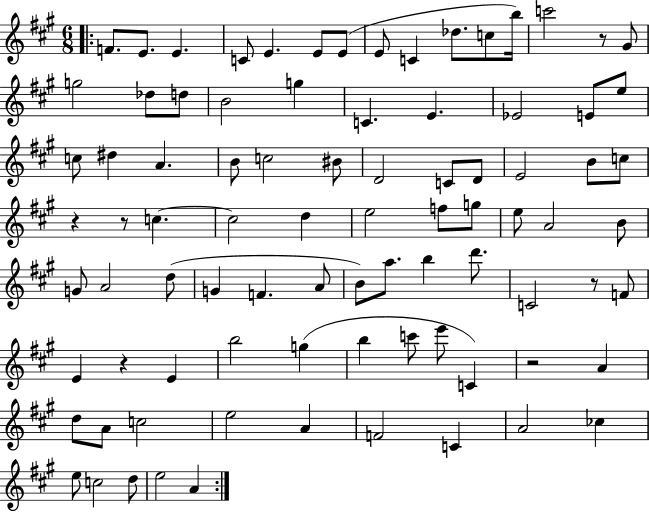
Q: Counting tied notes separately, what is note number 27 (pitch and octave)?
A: A4